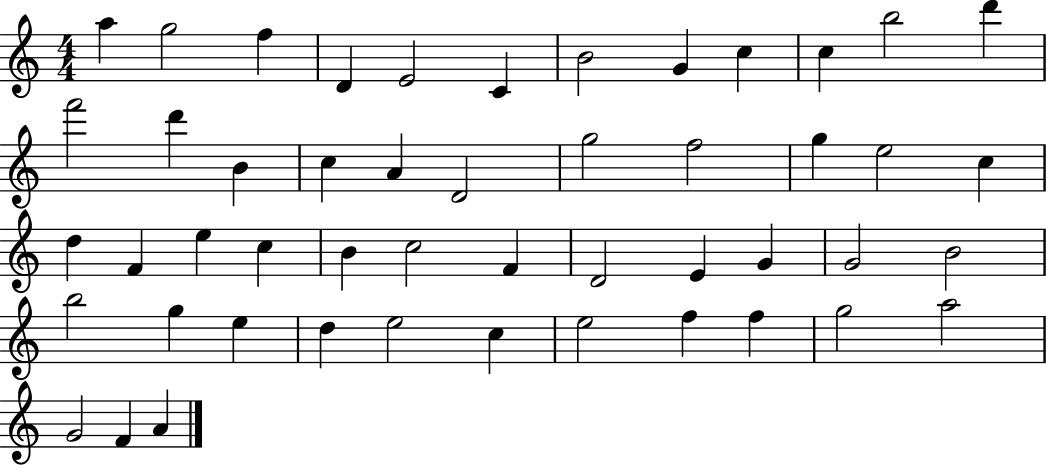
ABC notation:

X:1
T:
M:4/4
L:1/8
K:C
a2 g4 f2 | D2 E4 C2 | B4 G2 c2 | c2 b4 d'2 |
f'4 d'2 B2 | c2 A2 D4 | g4 f4 | g2 e4 c2 |
d2 F2 e2 c2 | B2 c4 F2 | D4 E2 G2 | G4 B4 |
b4 g2 e2 | d2 e4 c2 | e4 f2 f2 | g4 a4 |
G4 F2 A2 |]